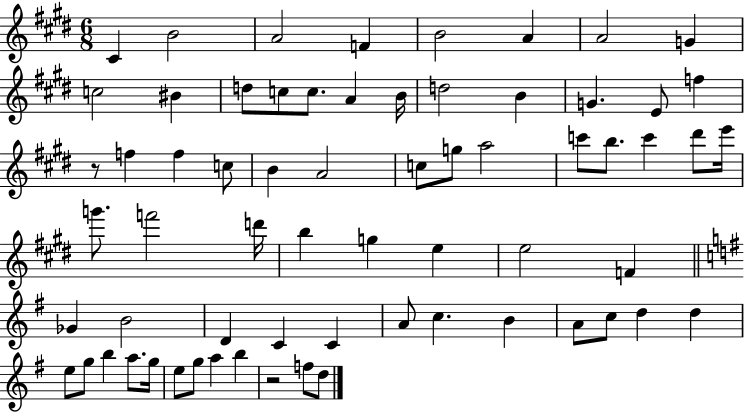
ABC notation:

X:1
T:
M:6/8
L:1/8
K:E
C2 B4 | A4 =F2 | B4 A2 | A4 =G2 |
=c4 ^B2 | =d =c =c3/2 A2 B/2 | =d4 B2 | =G3 E =f2 |
z =f2 =f2 =c | B2 A4 | =c =g a4 | =c' b3/2 =c'2 d' e'/2 |
=g'3/2 =f'4 =d'/2 | b2 =g2 e2 | e4 =F2 ||
K:Em
_G2 B4 | D2 C2 C2 | A c3 B2 | A c d2 d2 |
e g b2 a3/2 g/2 | e g a2 b2 | z4 =f d |]